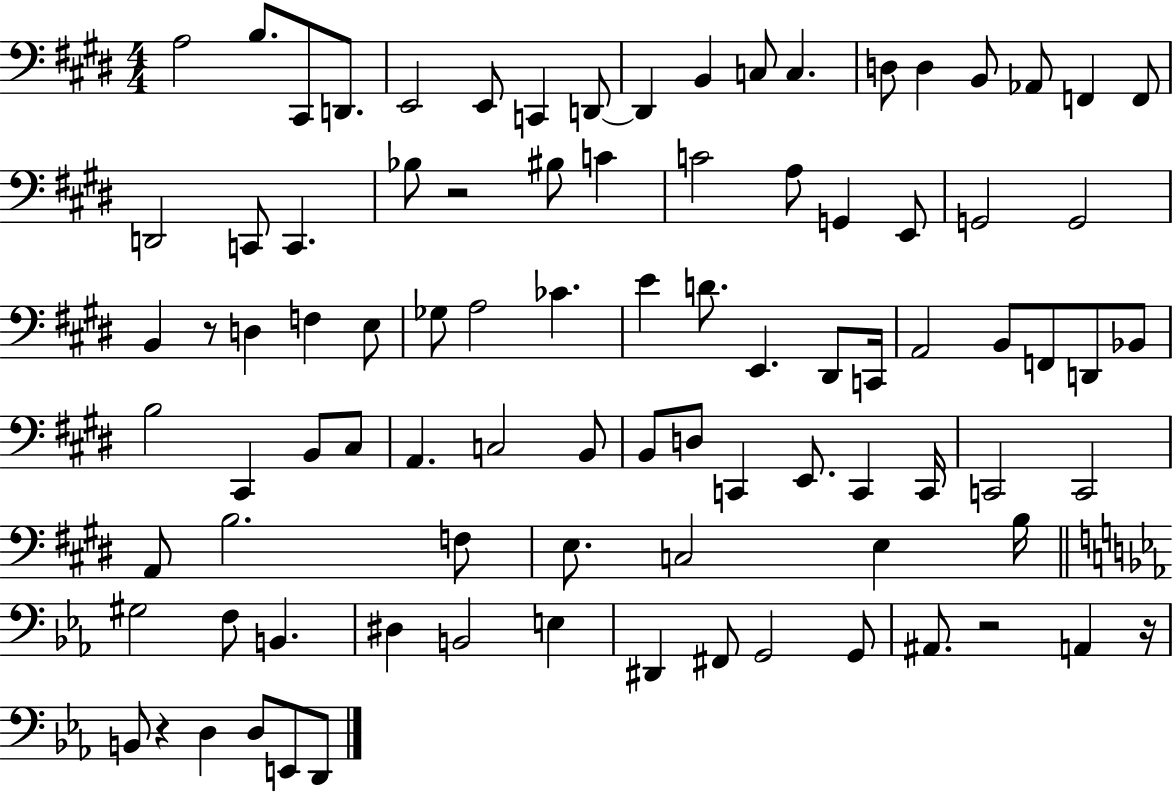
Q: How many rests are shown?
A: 5